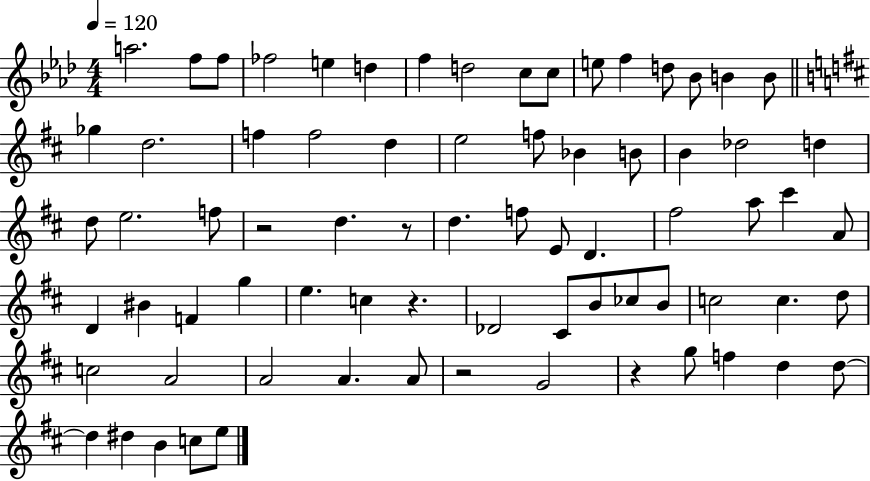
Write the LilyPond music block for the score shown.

{
  \clef treble
  \numericTimeSignature
  \time 4/4
  \key aes \major
  \tempo 4 = 120
  a''2. f''8 f''8 | fes''2 e''4 d''4 | f''4 d''2 c''8 c''8 | e''8 f''4 d''8 bes'8 b'4 b'8 | \break \bar "||" \break \key b \minor ges''4 d''2. | f''4 f''2 d''4 | e''2 f''8 bes'4 b'8 | b'4 des''2 d''4 | \break d''8 e''2. f''8 | r2 d''4. r8 | d''4. f''8 e'8 d'4. | fis''2 a''8 cis'''4 a'8 | \break d'4 bis'4 f'4 g''4 | e''4. c''4 r4. | des'2 cis'8 b'8 ces''8 b'8 | c''2 c''4. d''8 | \break c''2 a'2 | a'2 a'4. a'8 | r2 g'2 | r4 g''8 f''4 d''4 d''8~ | \break d''4 dis''4 b'4 c''8 e''8 | \bar "|."
}